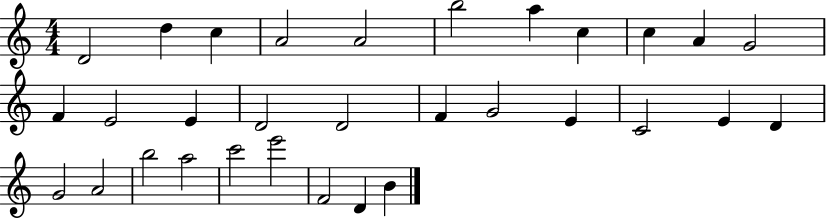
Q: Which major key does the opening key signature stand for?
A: C major